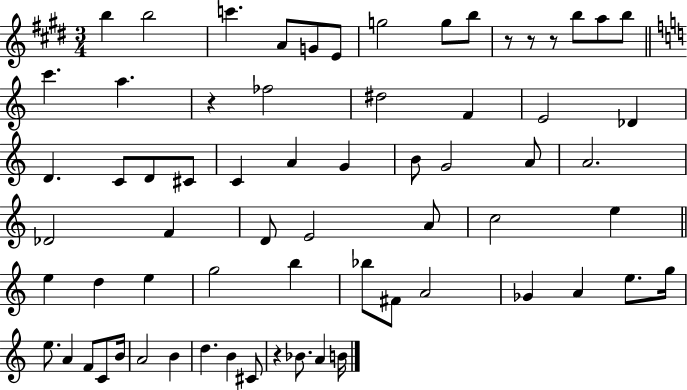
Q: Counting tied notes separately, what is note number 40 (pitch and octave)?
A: E5